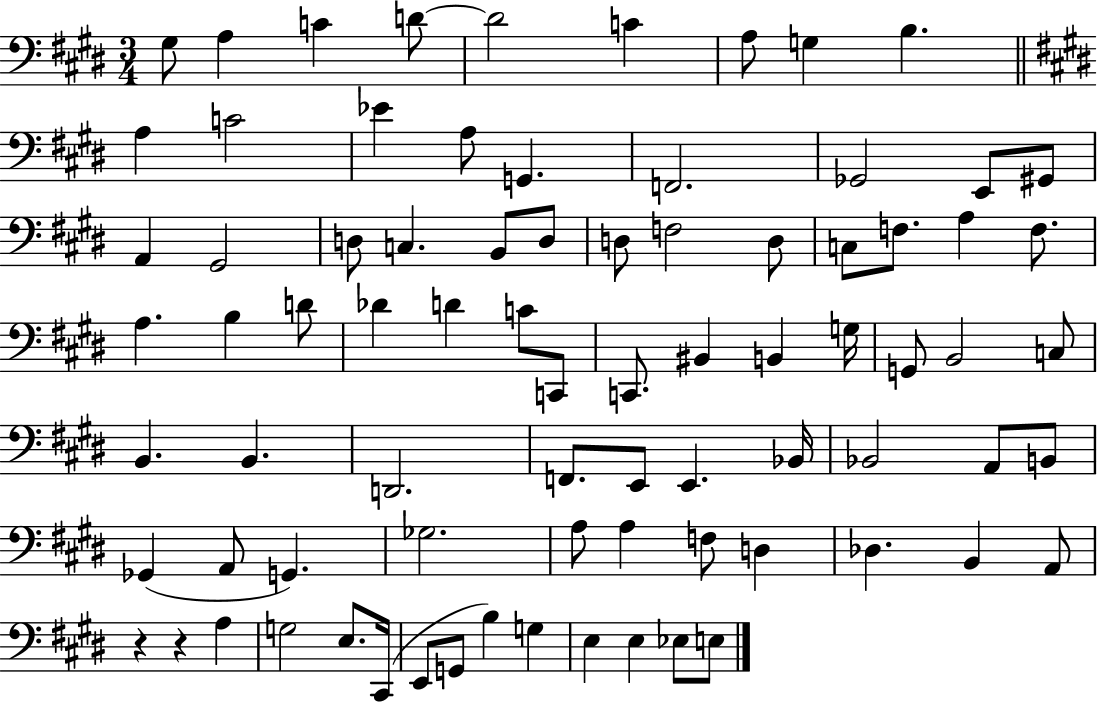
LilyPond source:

{
  \clef bass
  \numericTimeSignature
  \time 3/4
  \key e \major
  gis8 a4 c'4 d'8~ | d'2 c'4 | a8 g4 b4. | \bar "||" \break \key e \major a4 c'2 | ees'4 a8 g,4. | f,2. | ges,2 e,8 gis,8 | \break a,4 gis,2 | d8 c4. b,8 d8 | d8 f2 d8 | c8 f8. a4 f8. | \break a4. b4 d'8 | des'4 d'4 c'8 c,8 | c,8. bis,4 b,4 g16 | g,8 b,2 c8 | \break b,4. b,4. | d,2. | f,8. e,8 e,4. bes,16 | bes,2 a,8 b,8 | \break ges,4( a,8 g,4.) | ges2. | a8 a4 f8 d4 | des4. b,4 a,8 | \break r4 r4 a4 | g2 e8. cis,16( | e,8 g,8 b4) g4 | e4 e4 ees8 e8 | \break \bar "|."
}